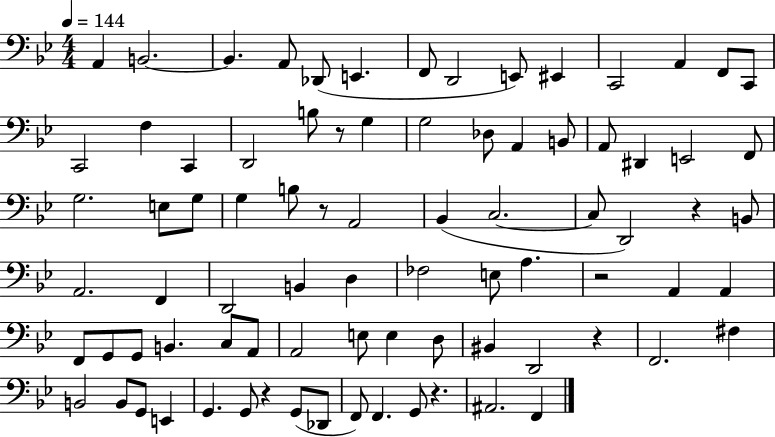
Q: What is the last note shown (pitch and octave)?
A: F2